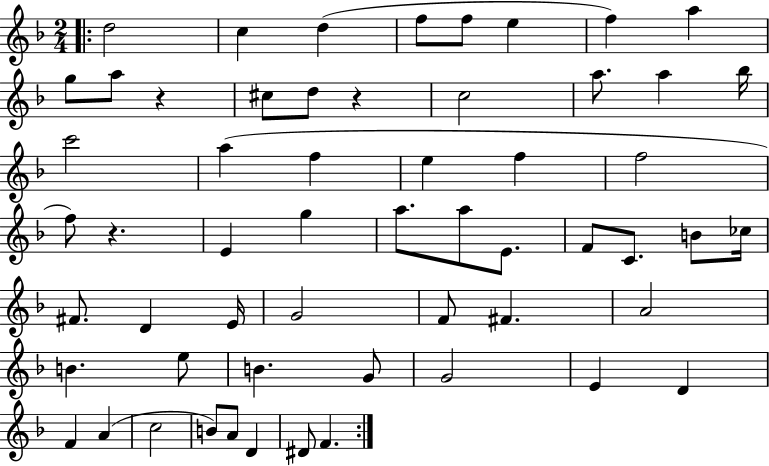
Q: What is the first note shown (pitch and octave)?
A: D5